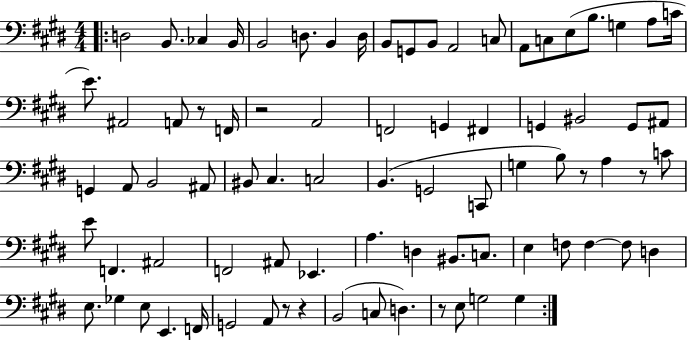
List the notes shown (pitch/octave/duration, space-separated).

D3/h B2/e. Cb3/q B2/s B2/h D3/e. B2/q D3/s B2/e G2/e B2/e A2/h C3/e A2/e C3/e E3/e B3/e. G3/q A3/e C4/s E4/e. A#2/h A2/e R/e F2/s R/h A2/h F2/h G2/q F#2/q G2/q B#2/h G2/e A#2/e G2/q A2/e B2/h A#2/e B#2/e C#3/q. C3/h B2/q. G2/h C2/e G3/q B3/e R/e A3/q R/e C4/e E4/e F2/q. A#2/h F2/h A#2/e Eb2/q. A3/q. D3/q B#2/e. C3/e. E3/q F3/e F3/q F3/e D3/q E3/e. Gb3/q E3/e E2/q. F2/s G2/h A2/e R/e R/q B2/h C3/e D3/q. R/e E3/e G3/h G3/q